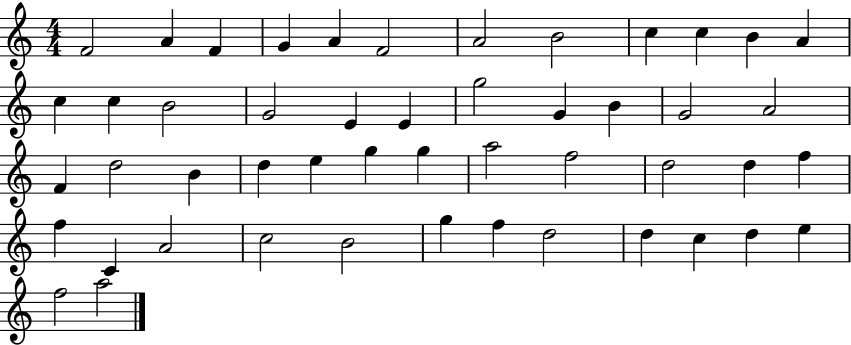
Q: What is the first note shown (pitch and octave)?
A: F4